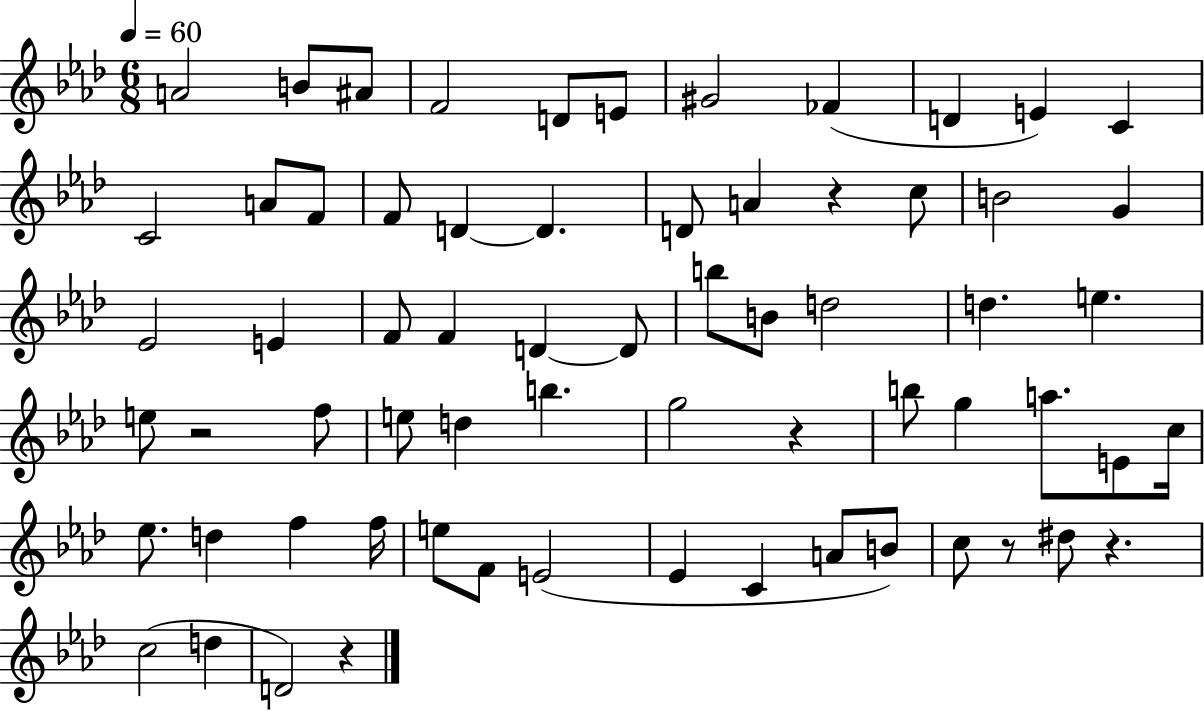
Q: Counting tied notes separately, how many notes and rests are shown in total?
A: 66